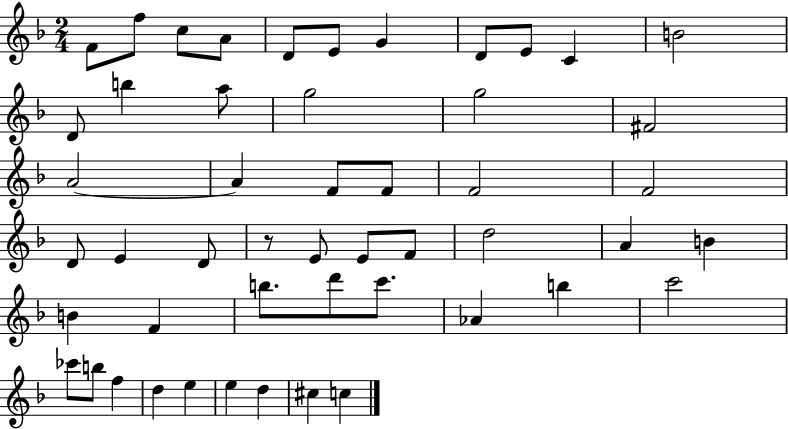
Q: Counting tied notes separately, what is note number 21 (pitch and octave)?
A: F4